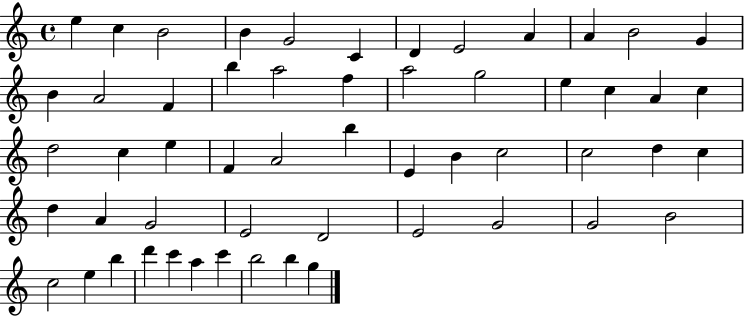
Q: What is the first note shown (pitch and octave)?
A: E5